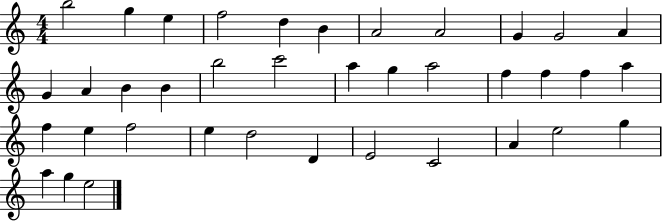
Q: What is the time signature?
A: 4/4